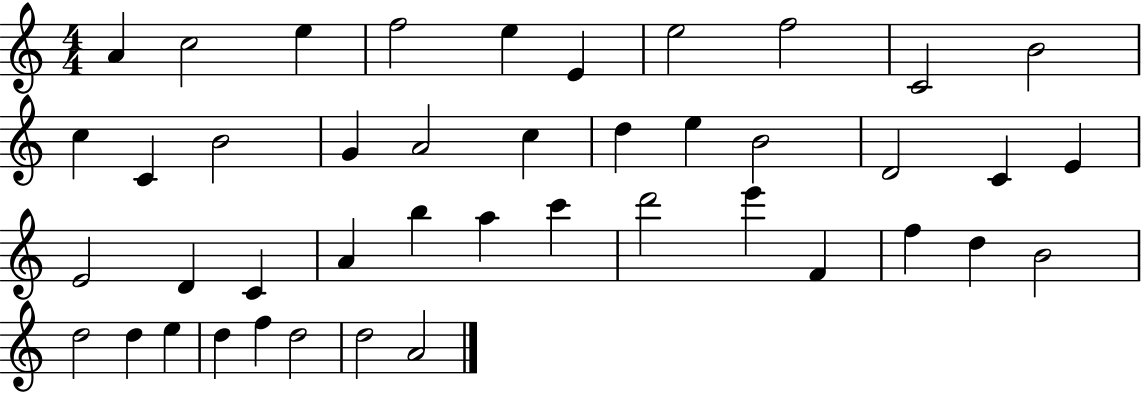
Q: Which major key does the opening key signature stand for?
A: C major